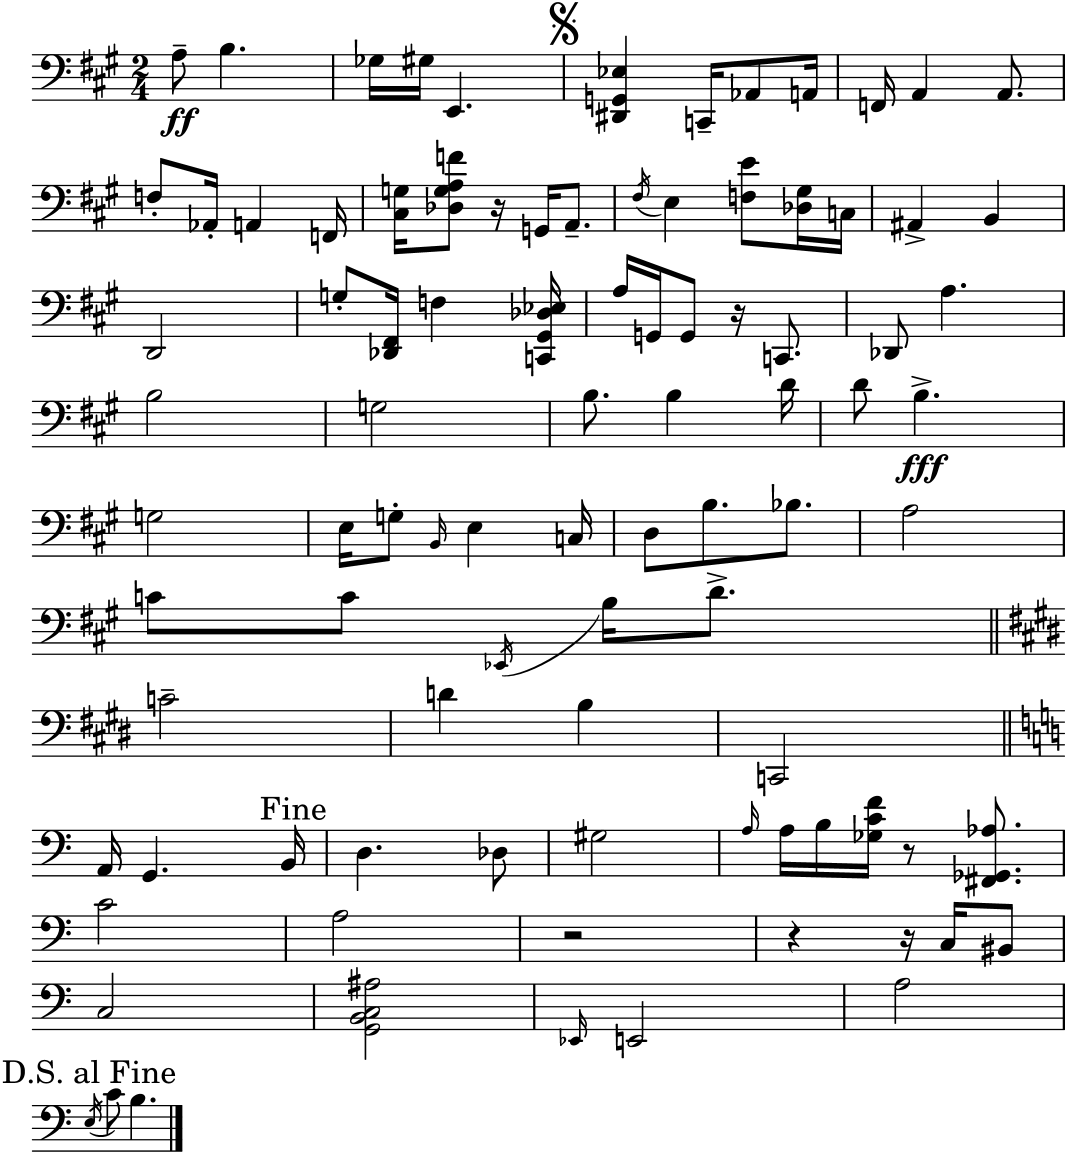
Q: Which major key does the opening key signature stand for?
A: A major